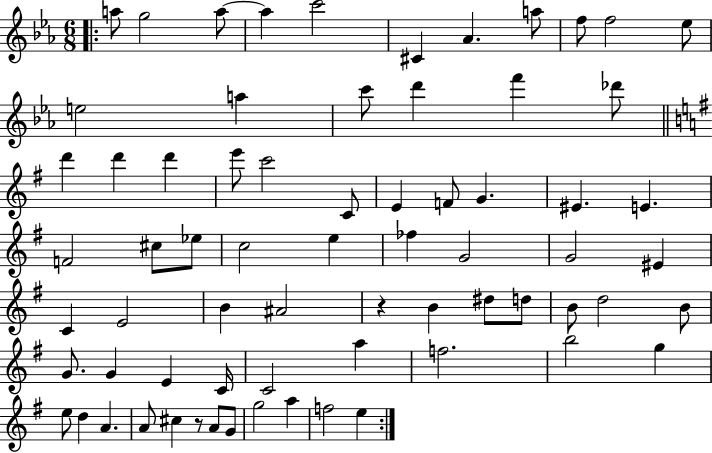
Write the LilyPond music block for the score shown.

{
  \clef treble
  \numericTimeSignature
  \time 6/8
  \key ees \major
  \repeat volta 2 { \bar ".|:" a''8 g''2 a''8~ | a''4 c'''2 | cis'4 aes'4. a''8 | f''8 f''2 ees''8 | \break e''2 a''4 | c'''8 d'''4 f'''4 des'''8 | \bar "||" \break \key g \major d'''4 d'''4 d'''4 | e'''8 c'''2 c'8 | e'4 f'8 g'4. | eis'4. e'4. | \break f'2 cis''8 ees''8 | c''2 e''4 | fes''4 g'2 | g'2 eis'4 | \break c'4 e'2 | b'4 ais'2 | r4 b'4 dis''8 d''8 | b'8 d''2 b'8 | \break g'8. g'4 e'4 c'16 | c'2 a''4 | f''2. | b''2 g''4 | \break e''8 d''4 a'4. | a'8 cis''4 r8 a'8 g'8 | g''2 a''4 | f''2 e''4 | \break }
}